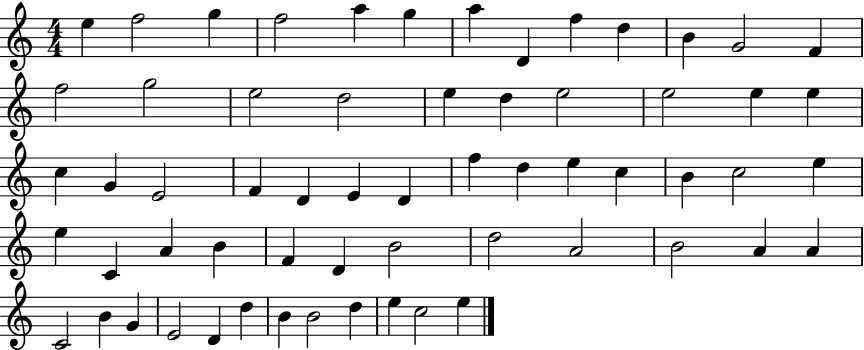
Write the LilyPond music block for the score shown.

{
  \clef treble
  \numericTimeSignature
  \time 4/4
  \key c \major
  e''4 f''2 g''4 | f''2 a''4 g''4 | a''4 d'4 f''4 d''4 | b'4 g'2 f'4 | \break f''2 g''2 | e''2 d''2 | e''4 d''4 e''2 | e''2 e''4 e''4 | \break c''4 g'4 e'2 | f'4 d'4 e'4 d'4 | f''4 d''4 e''4 c''4 | b'4 c''2 e''4 | \break e''4 c'4 a'4 b'4 | f'4 d'4 b'2 | d''2 a'2 | b'2 a'4 a'4 | \break c'2 b'4 g'4 | e'2 d'4 d''4 | b'4 b'2 d''4 | e''4 c''2 e''4 | \break \bar "|."
}